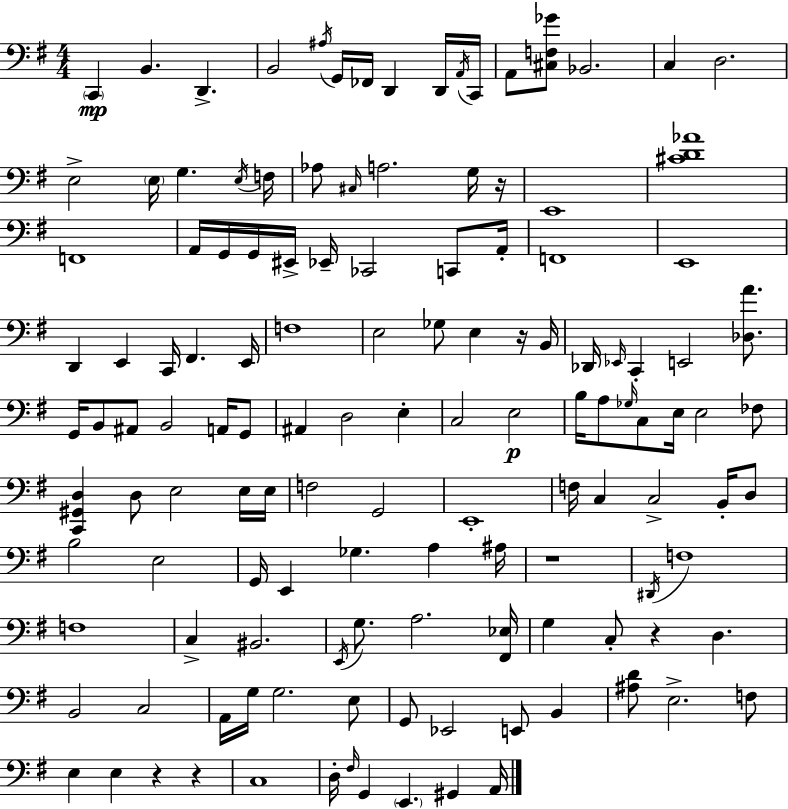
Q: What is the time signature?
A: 4/4